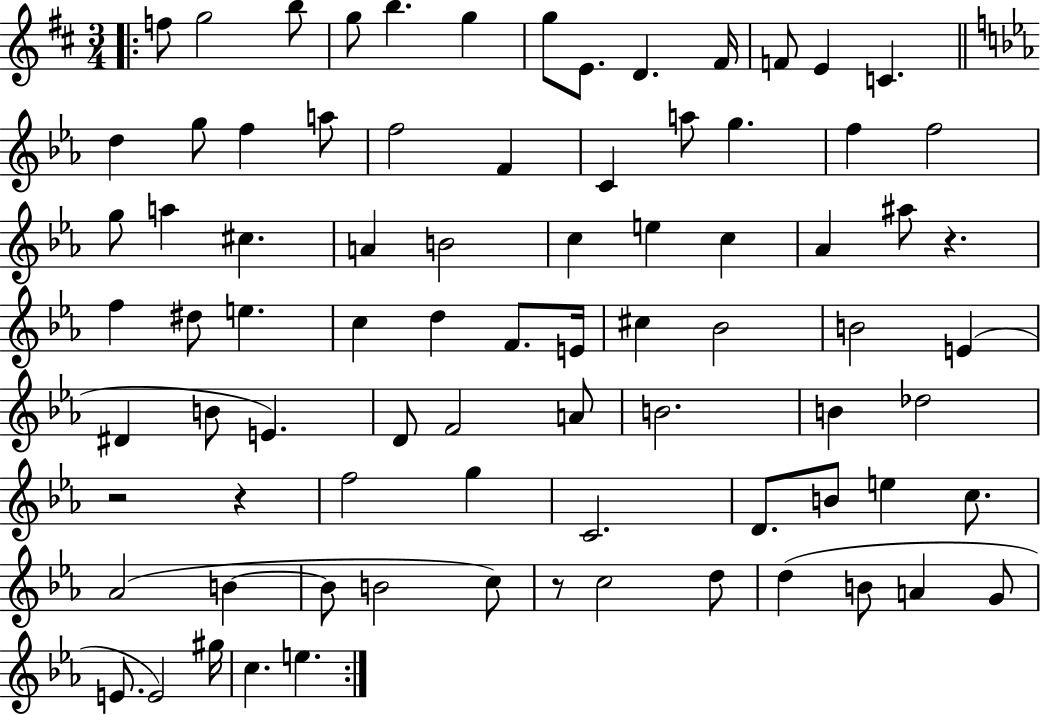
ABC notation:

X:1
T:
M:3/4
L:1/8
K:D
|: =f g4 b | g b3 g2 | g E3/2 D3 F/2 | =F E2 =C3 ||
K:Cm
d2 g f2 =a | f4 F2 | C2 =a g3 | f2 f4 |
g =a2 ^c3 | =A2 =B4 | c2 =e2 c2 | A2 ^a z3 |
f2 ^d =e3 | c2 d2 F3/2 =E/2 | ^c2 B4 | =B4 (=E2 |
^D2 =B =E3) | D F4 =A | =B6 | =B2 _d4 |
z4 z2 | f4 g2 | C6 | D3/2 =B =e2 c3/2 |
(A4 =B2- | =B =B4 c) | z c4 d | (d2 =B =A2 G |
=E3/2 =E4) ^g/2 | c3 =e3 :|